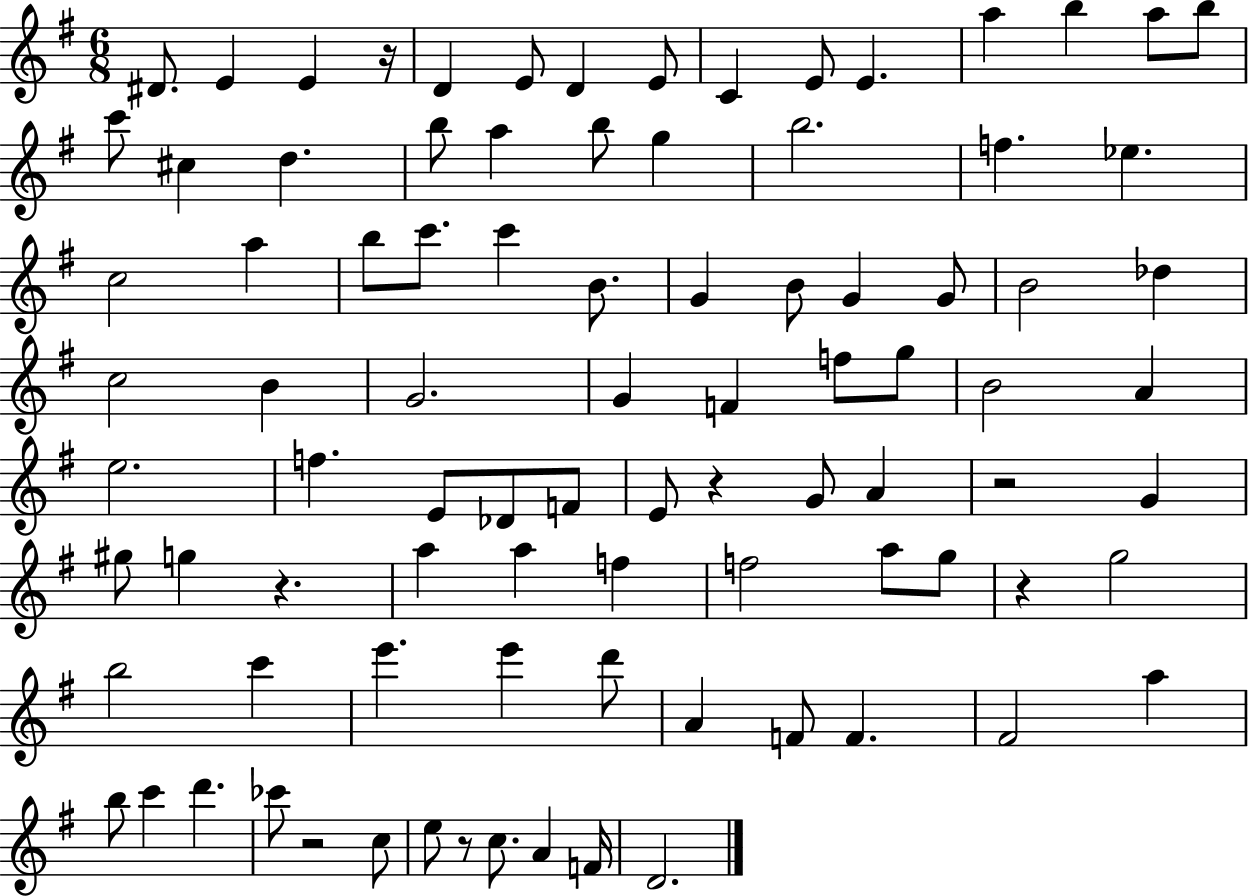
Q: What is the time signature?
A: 6/8